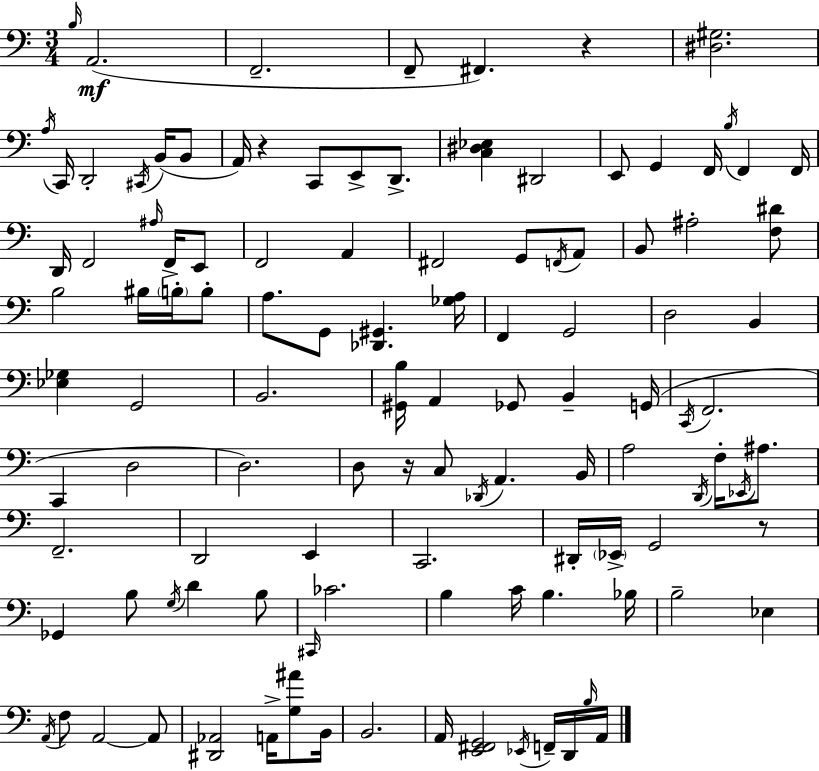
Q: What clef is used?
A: bass